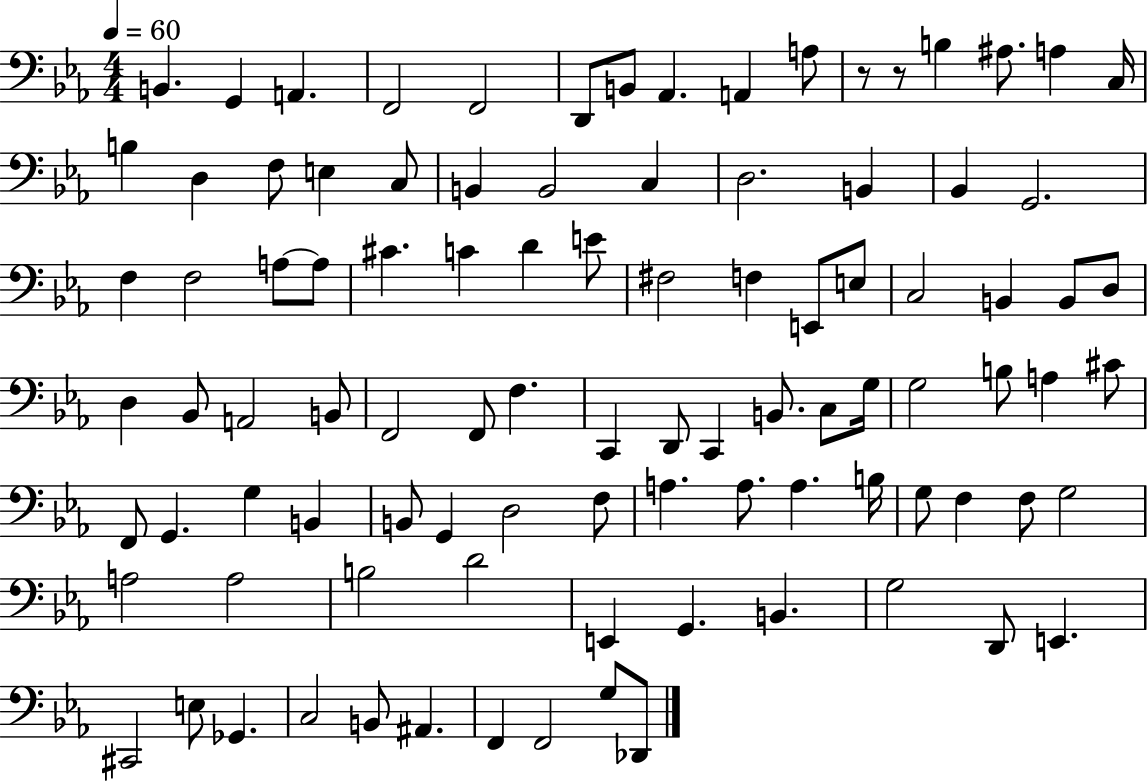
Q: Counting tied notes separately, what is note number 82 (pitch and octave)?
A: B2